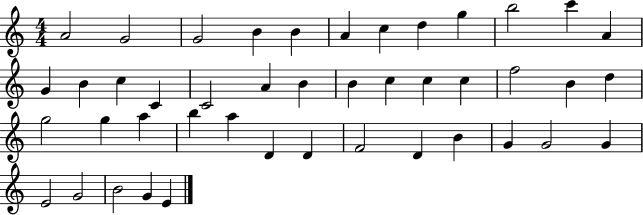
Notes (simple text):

A4/h G4/h G4/h B4/q B4/q A4/q C5/q D5/q G5/q B5/h C6/q A4/q G4/q B4/q C5/q C4/q C4/h A4/q B4/q B4/q C5/q C5/q C5/q F5/h B4/q D5/q G5/h G5/q A5/q B5/q A5/q D4/q D4/q F4/h D4/q B4/q G4/q G4/h G4/q E4/h G4/h B4/h G4/q E4/q